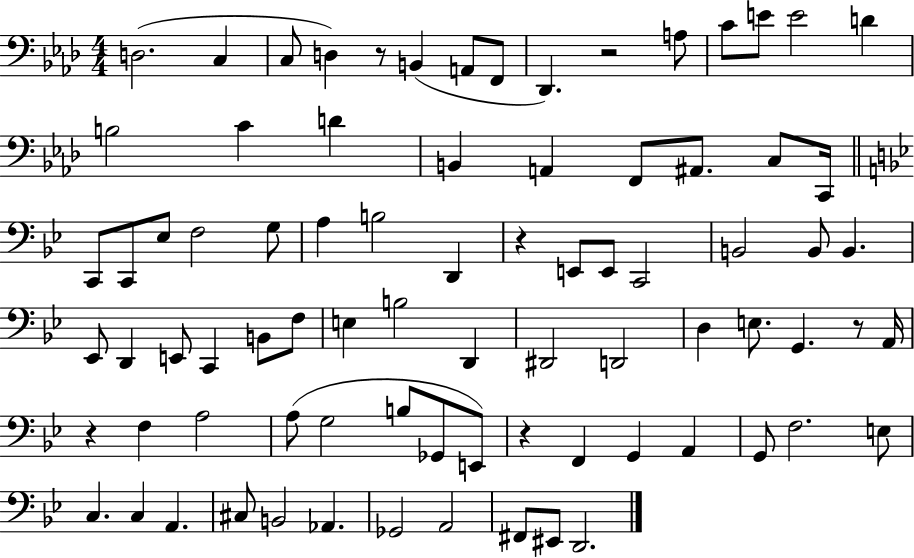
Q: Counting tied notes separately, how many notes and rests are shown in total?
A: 81